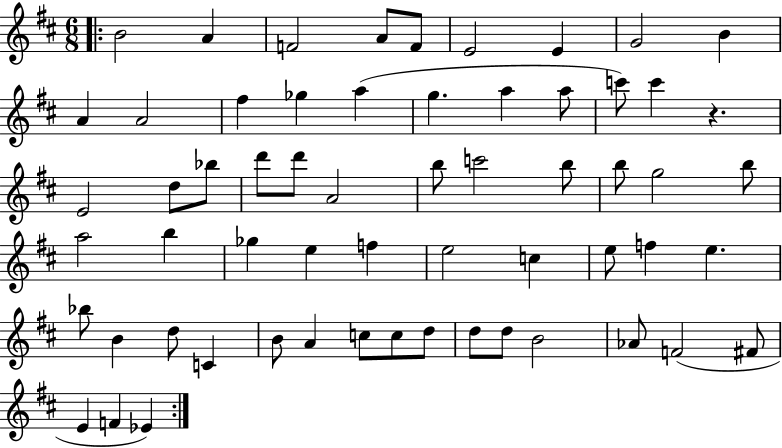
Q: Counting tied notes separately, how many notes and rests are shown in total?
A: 60